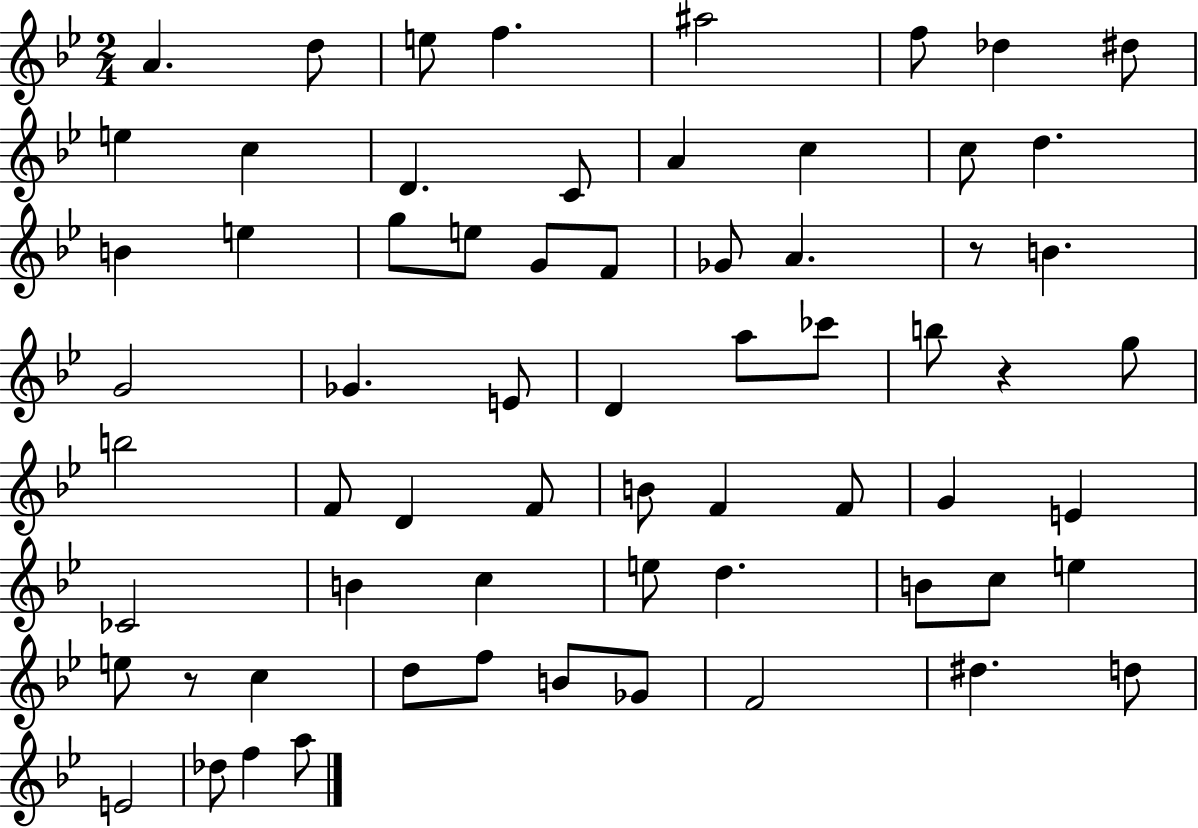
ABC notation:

X:1
T:
M:2/4
L:1/8
K:Bb
A3 d | =e f3 | ^a4 | f _d2 ^d |
=e2 c2 | D3 C | A2 c2 | c d3 |
=B2 =e2 | g =e G F | _G A3 | z =B3 |
G4 | _G3 =E | D2 a _c' | =b z2 g |
=b4 | F D2 F | =B F2 F | G2 =E2 |
_C4 | =B2 c2 | =e d3 | =B c =e2 |
=e z c2 | d f =B _G | F4 | ^d3 =d |
=E4 | _d f2 a |]